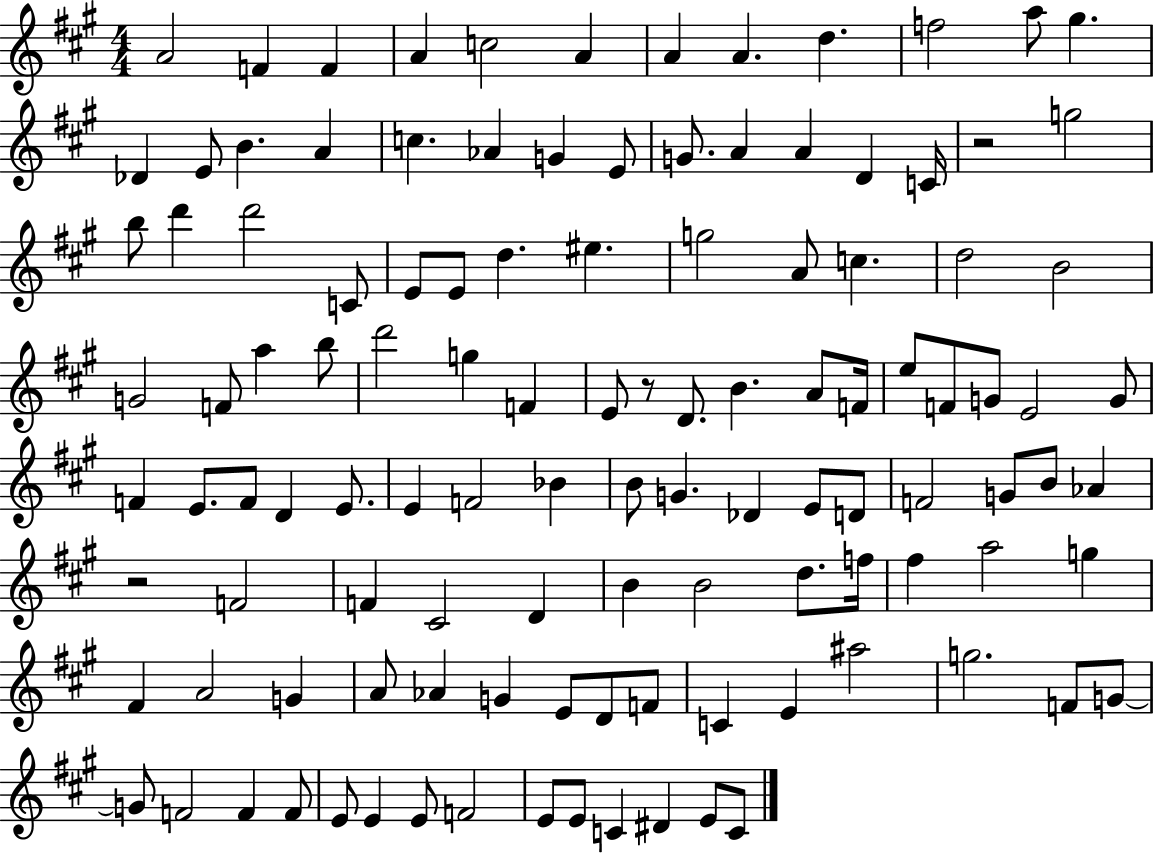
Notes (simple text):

A4/h F4/q F4/q A4/q C5/h A4/q A4/q A4/q. D5/q. F5/h A5/e G#5/q. Db4/q E4/e B4/q. A4/q C5/q. Ab4/q G4/q E4/e G4/e. A4/q A4/q D4/q C4/s R/h G5/h B5/e D6/q D6/h C4/e E4/e E4/e D5/q. E#5/q. G5/h A4/e C5/q. D5/h B4/h G4/h F4/e A5/q B5/e D6/h G5/q F4/q E4/e R/e D4/e. B4/q. A4/e F4/s E5/e F4/e G4/e E4/h G4/e F4/q E4/e. F4/e D4/q E4/e. E4/q F4/h Bb4/q B4/e G4/q. Db4/q E4/e D4/e F4/h G4/e B4/e Ab4/q R/h F4/h F4/q C#4/h D4/q B4/q B4/h D5/e. F5/s F#5/q A5/h G5/q F#4/q A4/h G4/q A4/e Ab4/q G4/q E4/e D4/e F4/e C4/q E4/q A#5/h G5/h. F4/e G4/e G4/e F4/h F4/q F4/e E4/e E4/q E4/e F4/h E4/e E4/e C4/q D#4/q E4/e C4/e